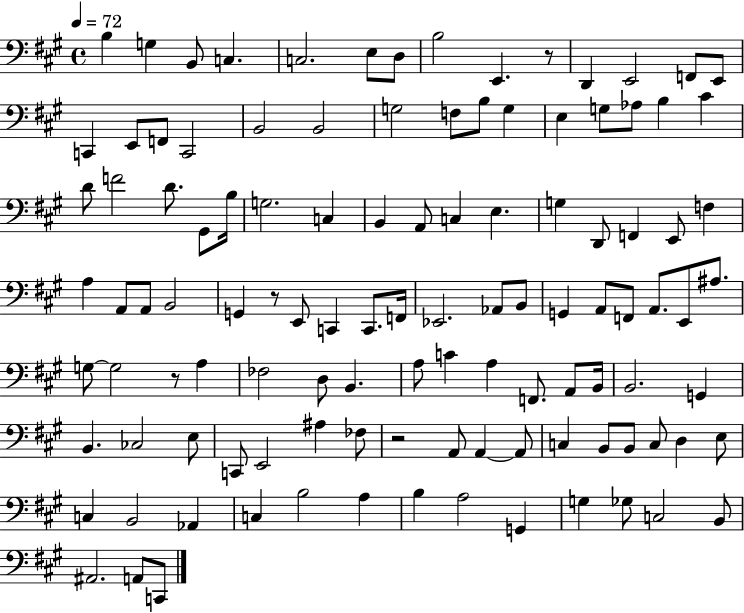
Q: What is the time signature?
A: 4/4